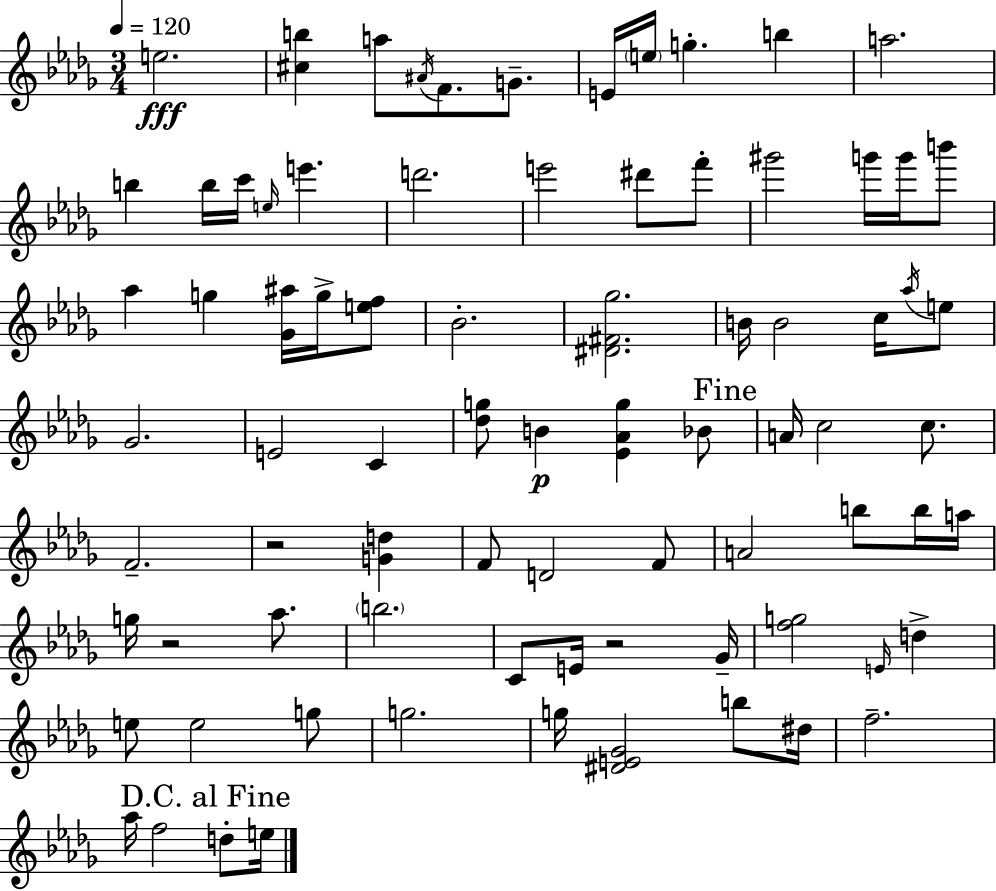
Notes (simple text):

E5/h. [C#5,B5]/q A5/e {A#4/s} F4/e. G4/e. E4/s E5/s G5/q. B5/q A5/h. B5/q B5/s C6/s {E5/s} E6/q. D6/h. E6/h D#6/e F6/e G#6/h G6/s G6/s B6/e Ab5/q G5/q [Gb4,A#5]/s G5/s [E5,F5]/e Bb4/h. [D#4,F#4,Gb5]/h. B4/s B4/h C5/s {Ab5/s} E5/e Gb4/h. E4/h C4/q [Db5,G5]/e B4/q [Eb4,Ab4,G5]/q Bb4/e A4/s C5/h C5/e. F4/h. R/h [G4,D5]/q F4/e D4/h F4/e A4/h B5/e B5/s A5/s G5/s R/h Ab5/e. B5/h. C4/e E4/s R/h Gb4/s [F5,G5]/h {E4/s} D5/q E5/e E5/h G5/e G5/h. G5/s [D#4,E4,Gb4]/h B5/e D#5/s F5/h. Ab5/s F5/h D5/e E5/s